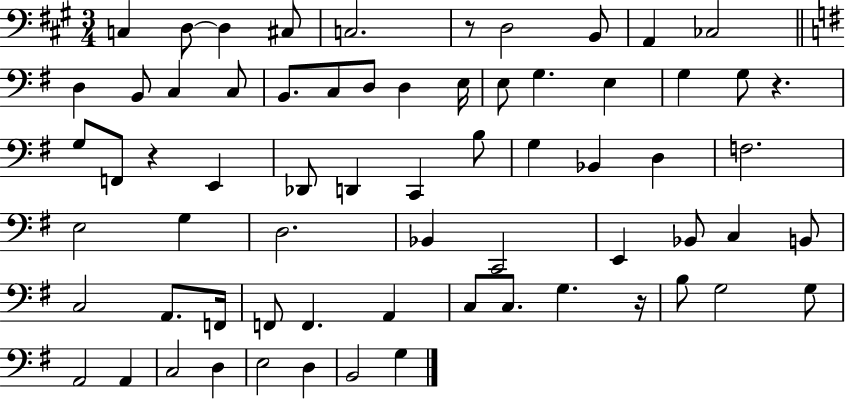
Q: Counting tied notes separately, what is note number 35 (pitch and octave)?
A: E3